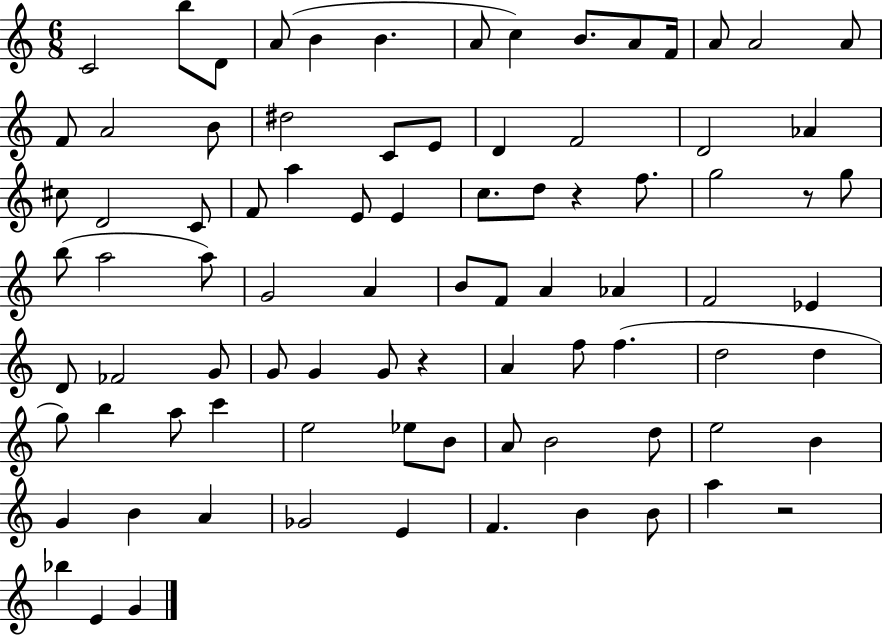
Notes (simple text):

C4/h B5/e D4/e A4/e B4/q B4/q. A4/e C5/q B4/e. A4/e F4/s A4/e A4/h A4/e F4/e A4/h B4/e D#5/h C4/e E4/e D4/q F4/h D4/h Ab4/q C#5/e D4/h C4/e F4/e A5/q E4/e E4/q C5/e. D5/e R/q F5/e. G5/h R/e G5/e B5/e A5/h A5/e G4/h A4/q B4/e F4/e A4/q Ab4/q F4/h Eb4/q D4/e Fb4/h G4/e G4/e G4/q G4/e R/q A4/q F5/e F5/q. D5/h D5/q G5/e B5/q A5/e C6/q E5/h Eb5/e B4/e A4/e B4/h D5/e E5/h B4/q G4/q B4/q A4/q Gb4/h E4/q F4/q. B4/q B4/e A5/q R/h Bb5/q E4/q G4/q